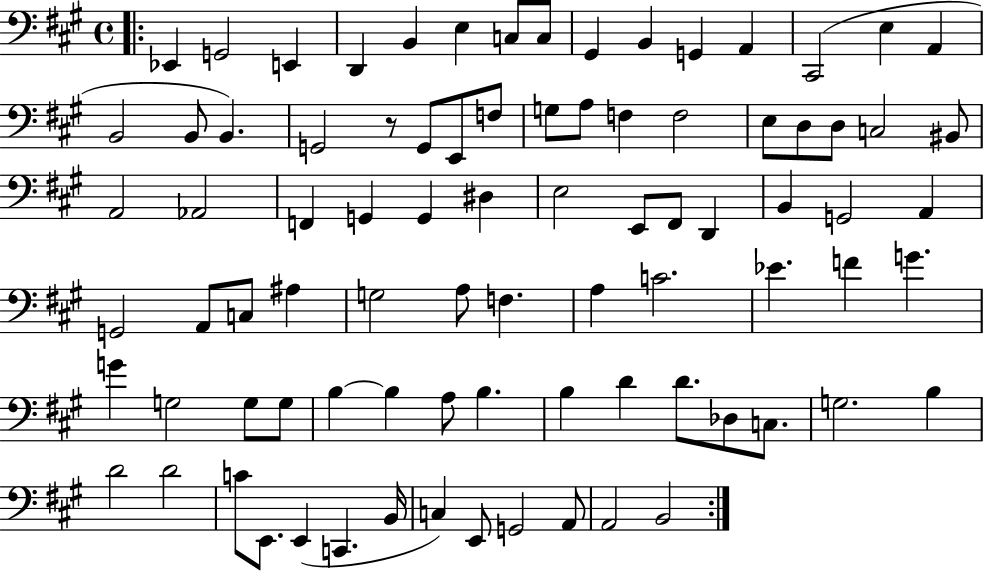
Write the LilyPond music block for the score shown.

{
  \clef bass
  \time 4/4
  \defaultTimeSignature
  \key a \major
  \repeat volta 2 { \bar ".|:" ees,4 g,2 e,4 | d,4 b,4 e4 c8 c8 | gis,4 b,4 g,4 a,4 | cis,2( e4 a,4 | \break b,2 b,8 b,4.) | g,2 r8 g,8 e,8 f8 | g8 a8 f4 f2 | e8 d8 d8 c2 bis,8 | \break a,2 aes,2 | f,4 g,4 g,4 dis4 | e2 e,8 fis,8 d,4 | b,4 g,2 a,4 | \break g,2 a,8 c8 ais4 | g2 a8 f4. | a4 c'2. | ees'4. f'4 g'4. | \break g'4 g2 g8 g8 | b4~ b4 a8 b4. | b4 d'4 d'8. des8 c8. | g2. b4 | \break d'2 d'2 | c'8 e,8. e,4( c,4. b,16 | c4) e,8 g,2 a,8 | a,2 b,2 | \break }
}